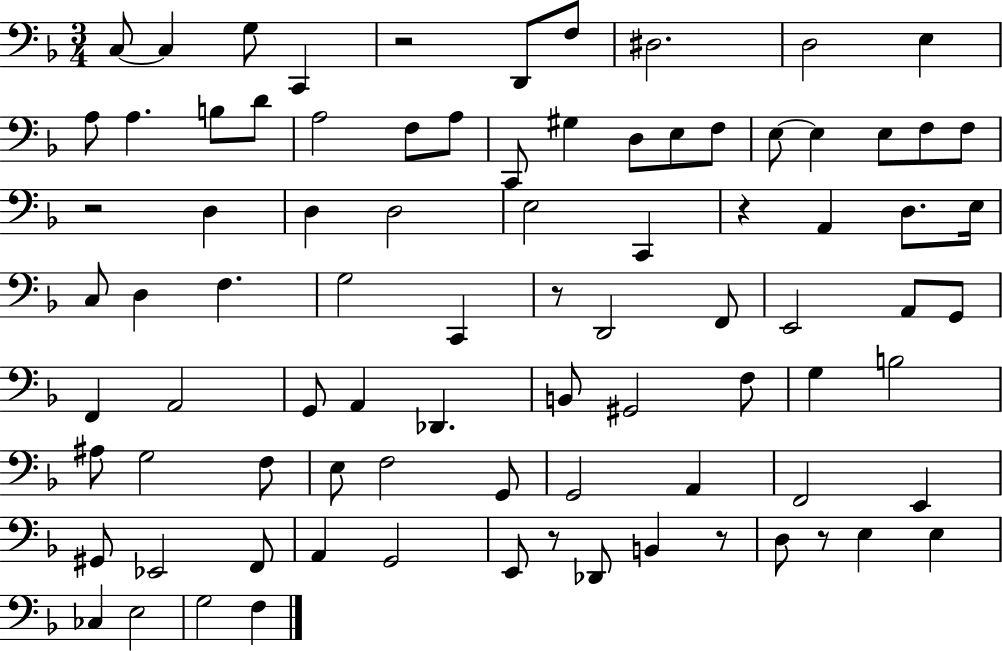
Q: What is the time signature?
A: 3/4